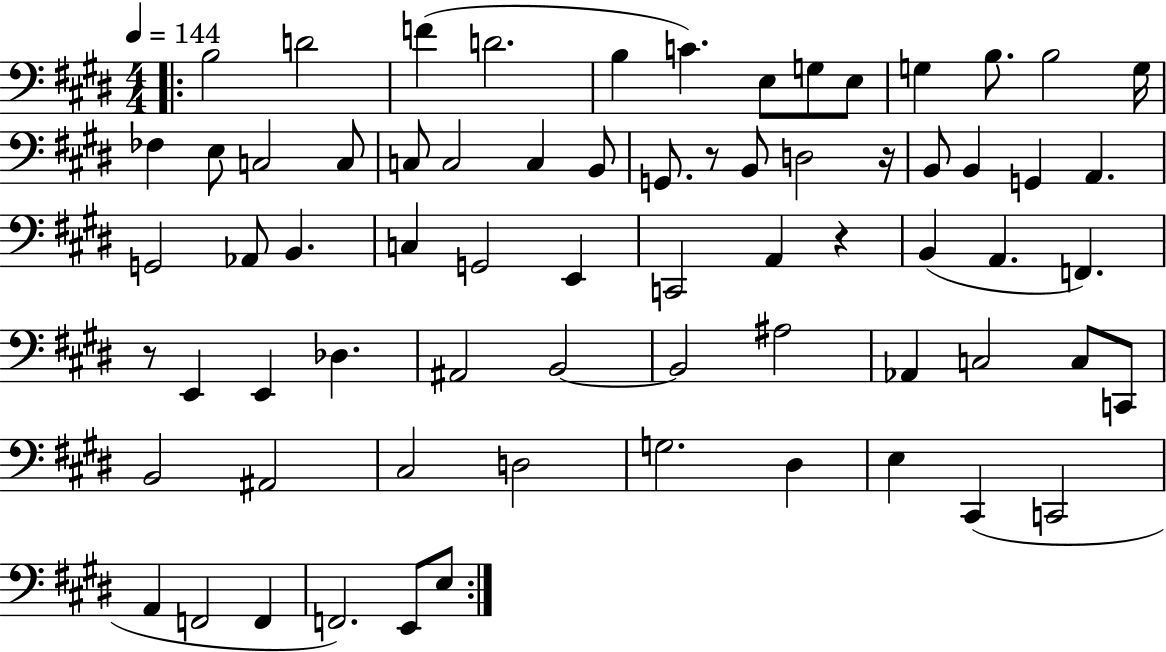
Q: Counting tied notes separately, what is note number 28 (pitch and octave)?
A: A2